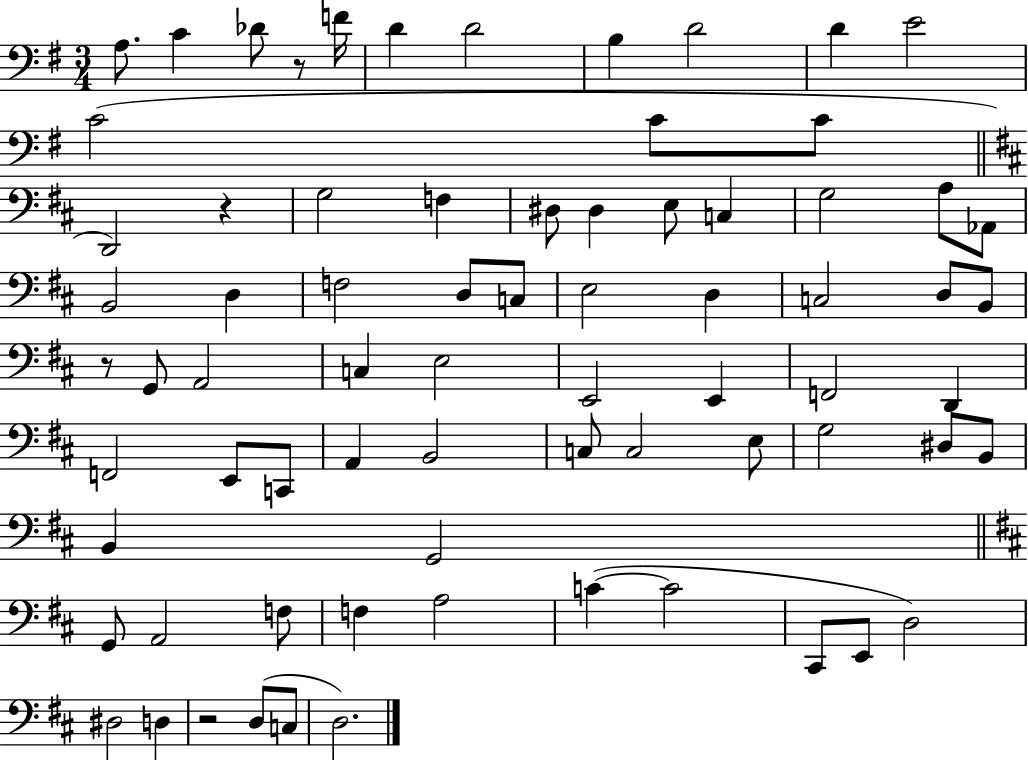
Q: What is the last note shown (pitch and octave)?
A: D3